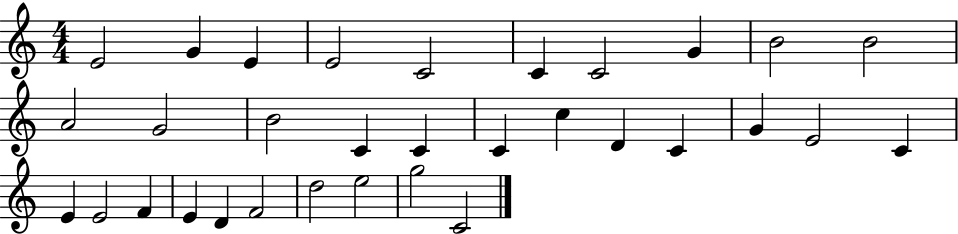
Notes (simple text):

E4/h G4/q E4/q E4/h C4/h C4/q C4/h G4/q B4/h B4/h A4/h G4/h B4/h C4/q C4/q C4/q C5/q D4/q C4/q G4/q E4/h C4/q E4/q E4/h F4/q E4/q D4/q F4/h D5/h E5/h G5/h C4/h